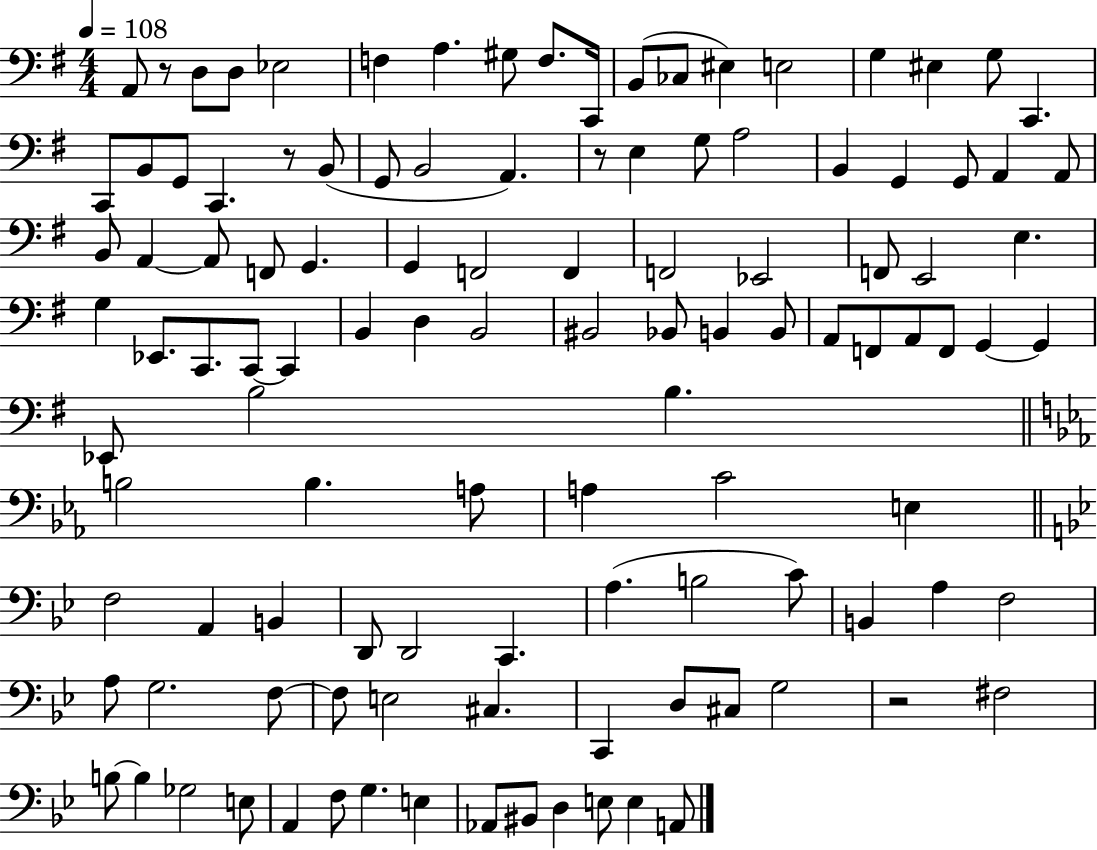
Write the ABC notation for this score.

X:1
T:
M:4/4
L:1/8
Q:1/4=108
K:G clef=bass
A,, z D, D, _E,4 | =F,2 A,3 ^G, =F,3/2 C,,/2 | (B,, _C, ^E,2) =E,4 | G,2 ^E,2 G, C,,3 |
C,, B,, G,, C,,3 z (B,, | G,, B,,4 A,,3) | z E,2 G, A,4 | B,,2 G,,2 G,, A,,2 A,, |
B,, A,,2- A,, =F,, G,,3 | G,,2 =F,,4 =F,,2 | =F,,4 _E,,4 | =F,, E,,4 E,3 |
G,2 _E,,3/2 C,,3/2 C,,- C,,2 | B,,2 D,2 B,,4 | ^B,,4 _B,, =B,,2 =B,, | A,, =F,, A,, =F,, G,,2- G,,2 |
_E,, B,4 B,3 ||
K:Eb clef=bass
=B,4 =B,3 =A, | =A,2 C4 =E,2 ||
K:Gm clef=bass
F,4 A,,2 =B,,2 | D,, D,,4 C,,3 | (A,3 =B,4 C) | =B,,2 A,2 F,4 |
A, G,6 F,- | F, =E,4 ^C,3 | C,,2 D, ^C, G,4 | z4 ^F,4 |
=B,- =B,2 _G,4 =E, | A,,2 F, G,3 =E,2 | _A,, ^B,, D,2 =E, =E,2 =A,, |]